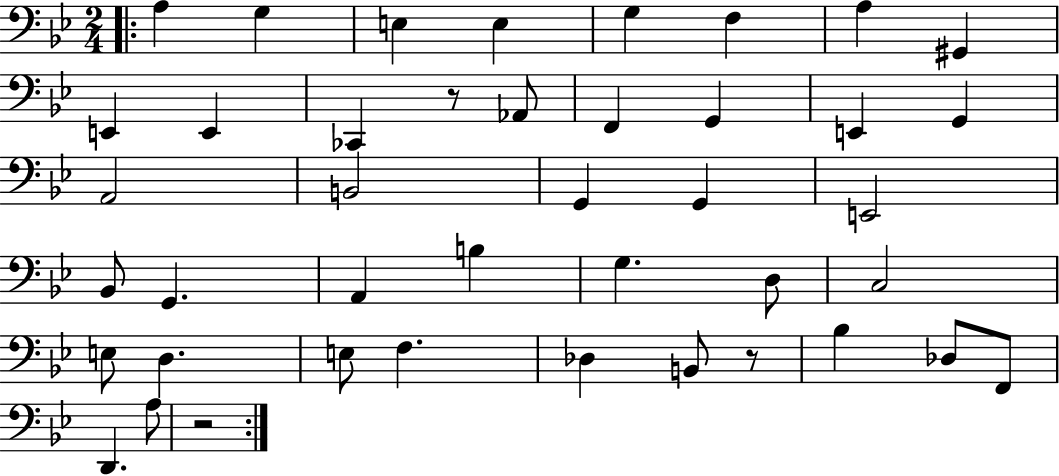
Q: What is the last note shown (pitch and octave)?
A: A3